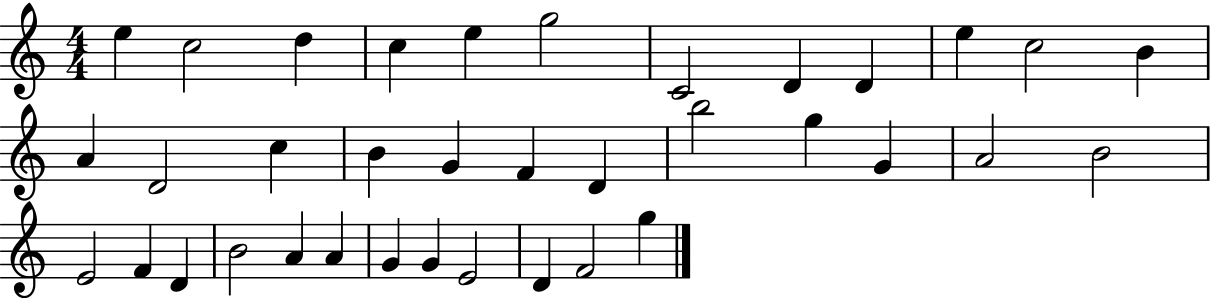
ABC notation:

X:1
T:
M:4/4
L:1/8
K:C
e2 c4 d2 | c2 e2 g4 | C4 D2 D2 | e2 c4 B2 |
A2 D4 c2 | B2 G2 F2 D2 | b4 g2 G2 | A4 B4 |
E4 F2 D2 | B4 A2 A2 | G2 G2 E4 | D2 F4 g2 |]